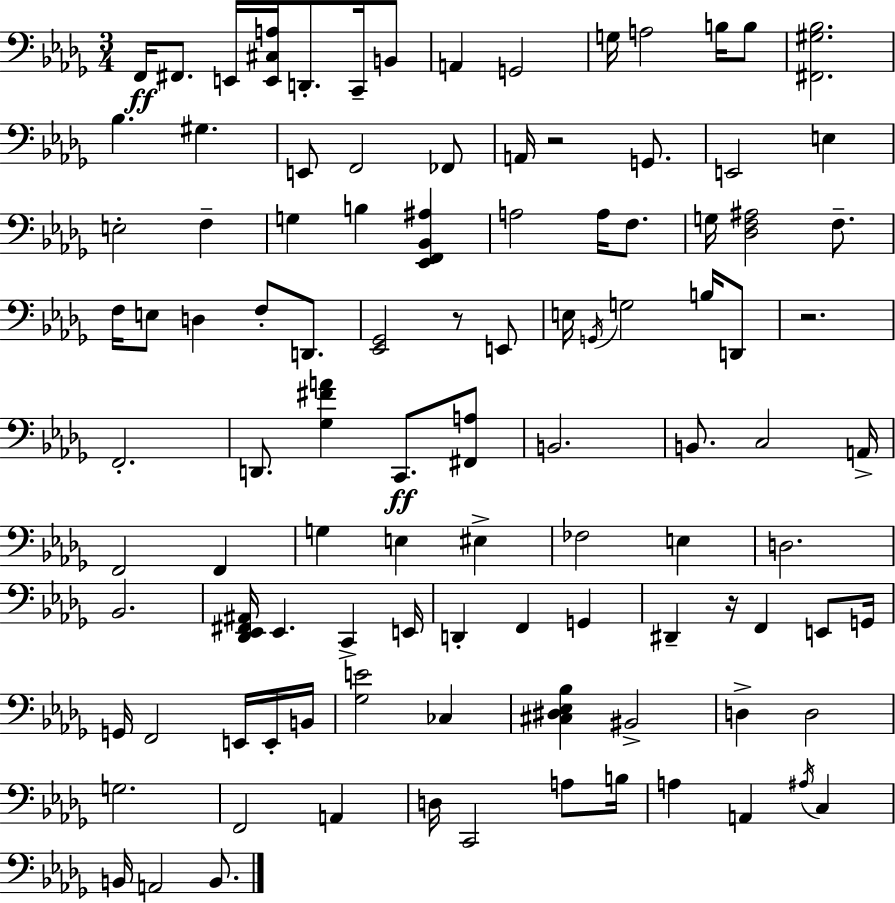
X:1
T:
M:3/4
L:1/8
K:Bbm clef=bass
!ff!F,,/2 ^F,,3/2 =E,,/2 [=E,,^C,=A,]/2 .=D,,3/2 !tenuto!=C,,/2 =B,, | =A,,2 =G,,4 | =G,/2 =A,4 =B,/2 =B, | [^F,,^G,B,]6 |
B,3 ^G,3 | =E,, F,,4 _F,, | =A,,/2 z4 =G,,3/2 | =E,,4 =E,2 |
.=E,4 !tenuto!F,2 | =G,2 =B,2 [E,,F,,_B,,^A,]2 | =A,4 =A,/2 F,3/2 | =G,/2 [D,F,^A,]4 !tenuto!F,3/2 |
F,/2 =E, =D,2 .F, =D,,3/2 | [E,,G,,]4 z =E,, | =E,/2 {/=G,,/2} =G,4 =B,/2 =D,, | z6 |
.F,,6 | =D,,3/2 [G,^F=A]2 !ff!C,,3/2 [^F,,=A,] | =B,,6 | =B,,3/2 C,4 !accent!=A,,/2 |
F,,4 F,,2 | =G,2 =E,2 !accent!^E,2 | _F,4 =E,2 | =D,6 |
B,,6 | [D,,E,,^F,,^A,,]/2 E,,3 !accent!C,,2 =E,,/2 | .=D,,2 F,,2 =G,,2 | !tenuto!^D,,2 z/2 F,,2 =E,, =G,,/2 |
=G,,/2 F,,4 =E,,/2 .=E,,/2 =B,,/2 | [G,=E]4 _C,2 | [^C,^D,E,B,]2 !accent!^B,,4 | !accent!=D,2 =D,4 |
=G,6 | F,,4 =A,,2 | =D,/2 C,,4 =A, =B,/2 | =A,2 =A,,2 {/^A,/2} C,2 |
=B,,/2 =A,,4 =B,,3/2 |]